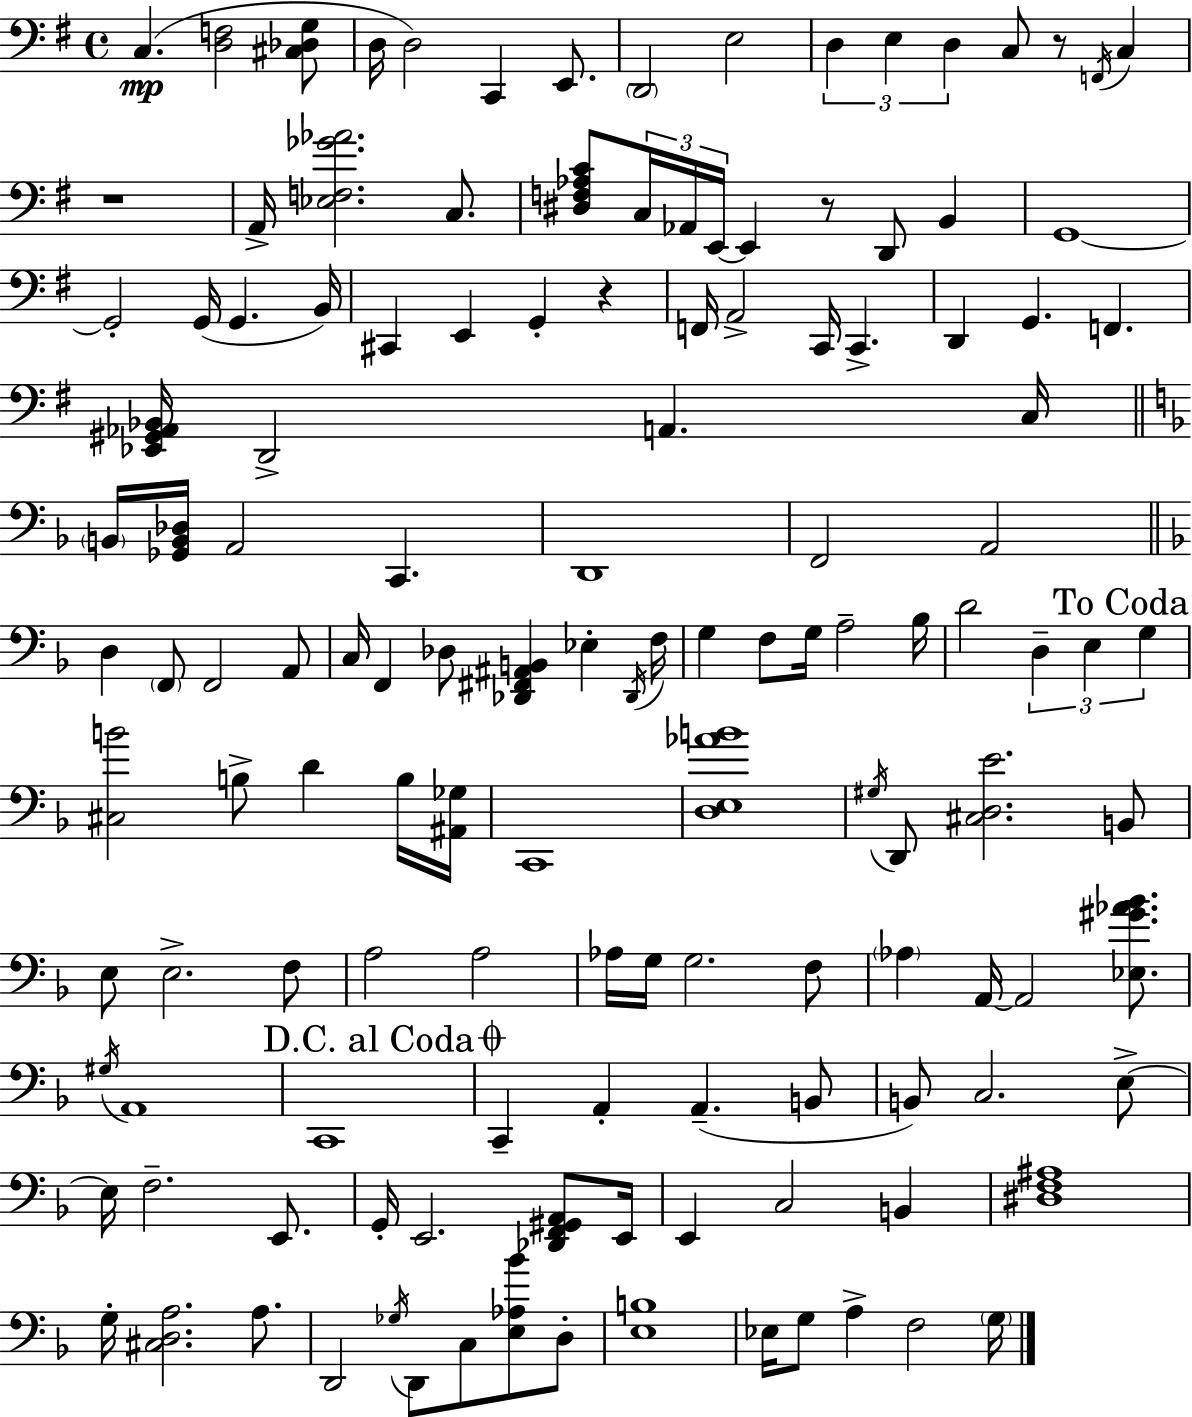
X:1
T:
M:C
L:1/8
K:Em clef=bass
(!mp!C,3 [D,=F,]4 [^C,_D,G,] | D,/2 D,4) C,,2 E,,3/2 | D,,4 E,4 | (3D,2 E,2 D,2 C, z {/=F,,/2} C,2 |
z8 | !accent!A,,/2 [_E,=F,_G_A]6 C,3/2 | [^D,=F,_A,C] (3C,/2 _A,,/2 E,,/2- E,,2 z =D,, B,,2 | G,,8- |
.G,,4 (G,,/2 G,,3 B,,/2) | ^C,,2 E,,2 .G,,2 z2 | =F,,/2 !accent!A,,4 C,,/2 !accent!C,,3 | D,,2 G,,3 =F,,3 |
[_E,,^G,,_A,,_B,,]/2 !accent!D,,4 =A,,3 C,/2 ||
K:Dm clef=bass
=B,,/2 [_G,,=B,,_D,]/2 A,,4 C,,3 | D,,8 | F,,4 A,,4 ||
K:F clef=bass
D,2 F,, F,,4 A,, | C,/2 F,,2 _D, [_D,,^F,,^A,,=B,,]2 ._E,2 {/_D,,/2} =F,/2 | G,2 F, G,/2 !tenuto!A,4 B,/2 | D4 (3!tenuto!D,2 E,2 G,2 "^To Coda"|
[^C,=B]4 !accent!=B, D2 =B,/2 [^A,,_G,]/2 | C,,8 | [D,E,_A=B]8 | {/^G,/2} D,, [^C,D,E]6 =B,, |
E, !accent!E,6 F, | A,4 A,4 | _A,/2 G,/2 G,6 F, | _A,2 =A,,/2- =A,,4 [_E,^G_AB]3/2 |
{/^G,/2} A,,8 | C,,8 "^D.C. al Coda"| !coda!!tenuto!C,,2 .A,,2 (!tenuto!A,,3 =B,, | =B,,) C,6 !accent!E,- |
E,/2 !tenuto!F,6 E,,3/2 | .G,,/2 E,,6 [_D,,F,,^G,,A,,] E,,/2 | E,,2 C,4 =B,,2 | [^D,F,^A,]8 |
.G,/2 [^C,D,A,]6 A,3/2 | D,,4 {/_G,/2} D,, C, [E,_A,B] .D, | [E,=B,]8 | _E,/2 G, !accent!A,2 F,4 G,/2 |]